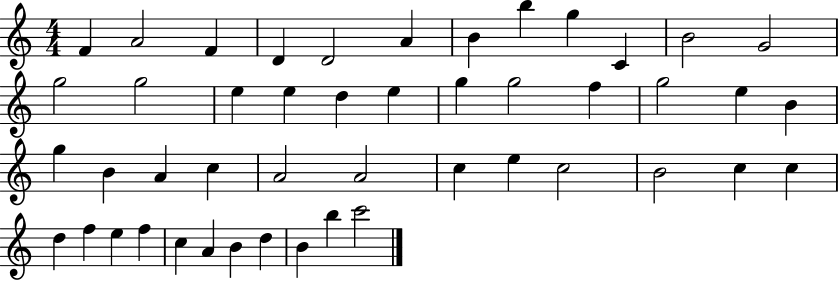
{
  \clef treble
  \numericTimeSignature
  \time 4/4
  \key c \major
  f'4 a'2 f'4 | d'4 d'2 a'4 | b'4 b''4 g''4 c'4 | b'2 g'2 | \break g''2 g''2 | e''4 e''4 d''4 e''4 | g''4 g''2 f''4 | g''2 e''4 b'4 | \break g''4 b'4 a'4 c''4 | a'2 a'2 | c''4 e''4 c''2 | b'2 c''4 c''4 | \break d''4 f''4 e''4 f''4 | c''4 a'4 b'4 d''4 | b'4 b''4 c'''2 | \bar "|."
}